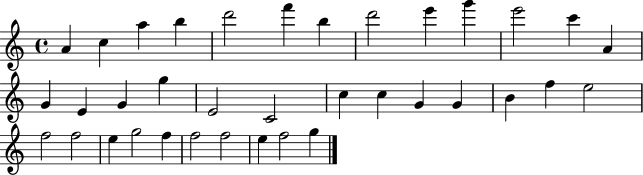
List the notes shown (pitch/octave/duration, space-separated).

A4/q C5/q A5/q B5/q D6/h F6/q B5/q D6/h E6/q G6/q E6/h C6/q A4/q G4/q E4/q G4/q G5/q E4/h C4/h C5/q C5/q G4/q G4/q B4/q F5/q E5/h F5/h F5/h E5/q G5/h F5/q F5/h F5/h E5/q F5/h G5/q